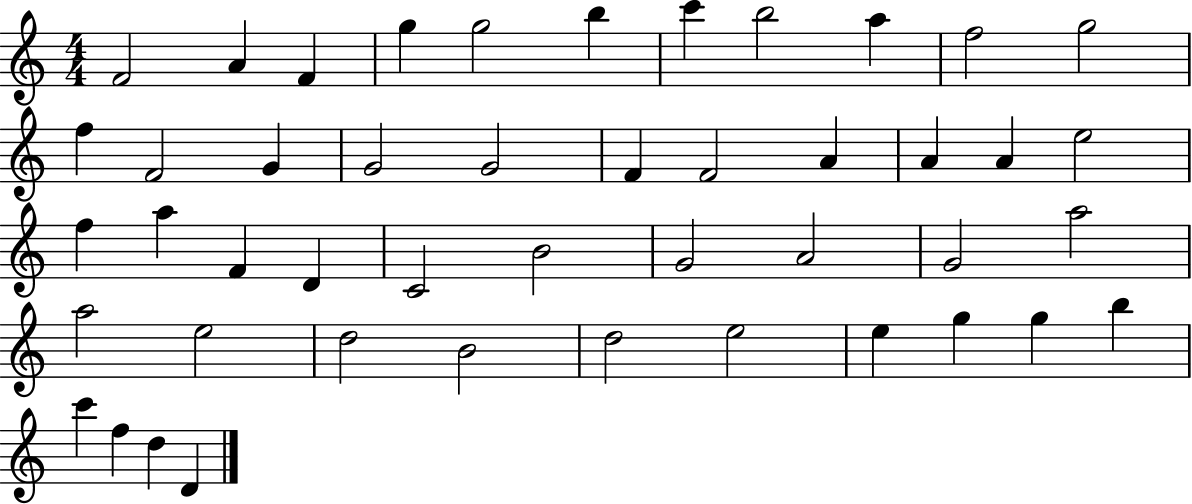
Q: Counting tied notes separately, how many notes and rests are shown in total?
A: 46